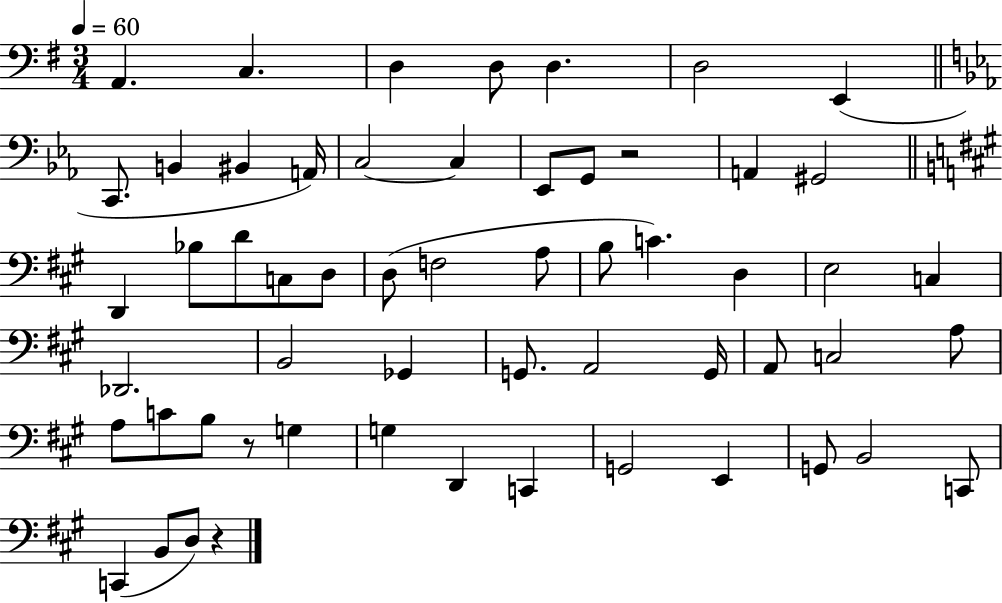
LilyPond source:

{
  \clef bass
  \numericTimeSignature
  \time 3/4
  \key g \major
  \tempo 4 = 60
  a,4. c4. | d4 d8 d4. | d2 e,4( | \bar "||" \break \key c \minor c,8. b,4 bis,4 a,16) | c2~ c4 | ees,8 g,8 r2 | a,4 gis,2 | \break \bar "||" \break \key a \major d,4 bes8 d'8 c8 d8 | d8( f2 a8 | b8 c'4.) d4 | e2 c4 | \break des,2. | b,2 ges,4 | g,8. a,2 g,16 | a,8 c2 a8 | \break a8 c'8 b8 r8 g4 | g4 d,4 c,4 | g,2 e,4 | g,8 b,2 c,8 | \break c,4( b,8 d8) r4 | \bar "|."
}